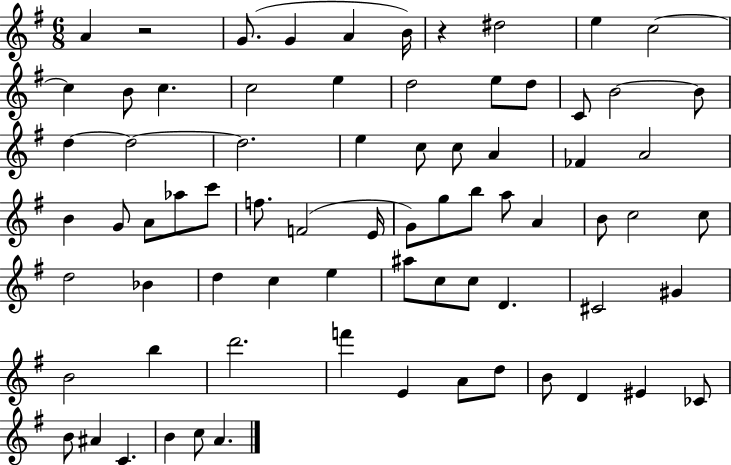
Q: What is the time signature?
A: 6/8